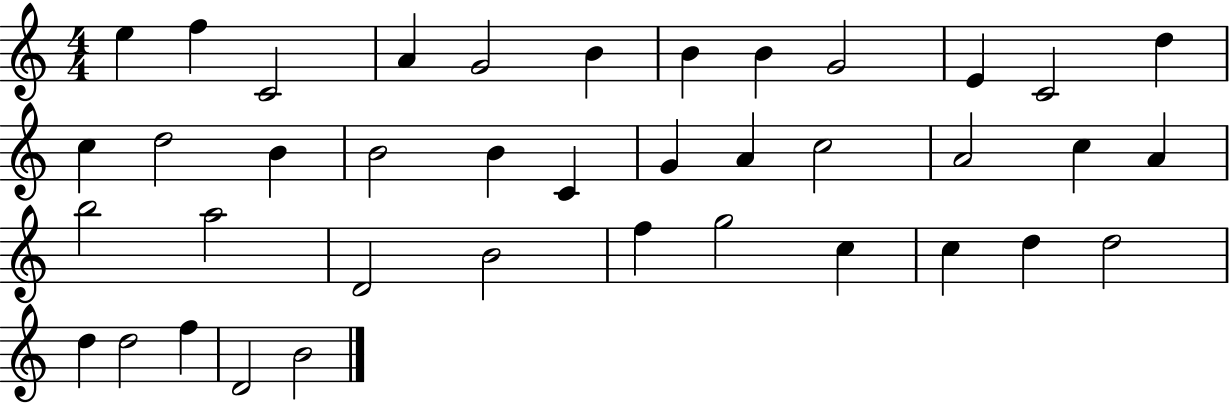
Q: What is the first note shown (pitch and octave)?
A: E5